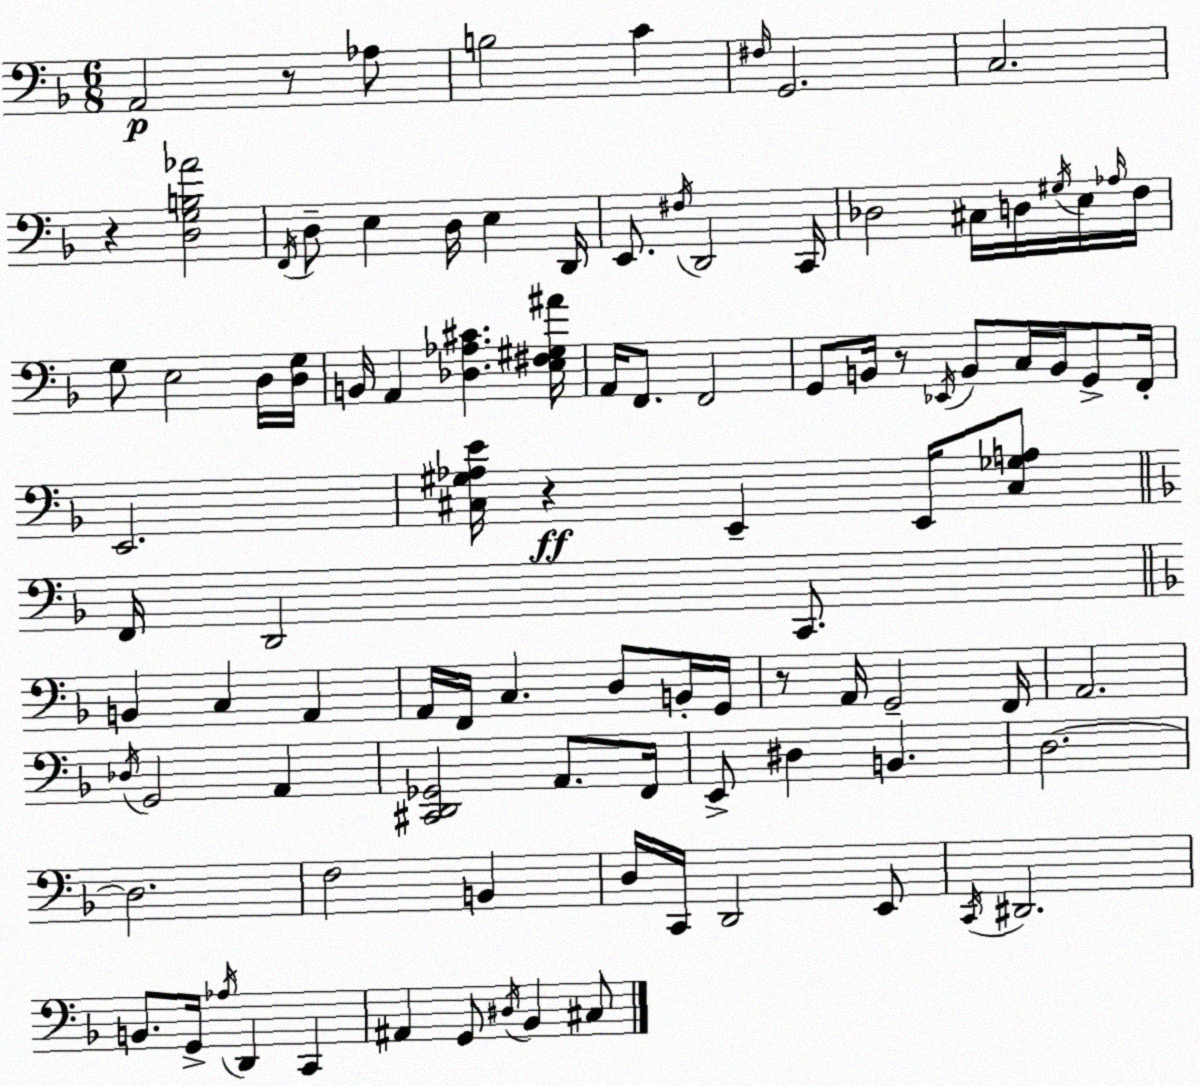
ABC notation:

X:1
T:
M:6/8
L:1/8
K:F clef=bass
!p!A,,4 z _A, | =B,4 C2 | {^F,/2} G,,6 | C,6 |
z2 [D,G,=B,_A]4 | {/F,,/2} !tenuto!D, E,2 D,/2 E,2 D,,/2 | E,,3/2 {/^F,/2} D,,4 C,,/2 | _D,4 ^C,/2 =D,/2 {/^G,/2} E,/2 {_A,/2} F,/2 |
G, E,4 D,/2 [D,G,]/2 | =B,,/2 A,,2 [_D,_A,^C]3 [E,^F,^G,^A]/2 | A,,/2 F,,3/2 F,,4 | G,, =B,,/2 z {/_E,,/2} =B,, C,/2 =B,,/2 !accent!G,, .F,,/2 |
E,,6 | [^C,^G,_A,E]/2 !ff!z2 !tenuto!E,,2 E,,/2 [^C,_G,=A,] ||
K:Dm clef=bass
F,,/2 D,,4 C,,3/2 ||
K:Dm clef=bass
=B,,2 C,2 A,,2 | A,,/2 F,,/2 C,3 D, .=B,,/2 G,,/2 | z A,,/2 !tenuto!G,,4 F,,/2 | A,,6 |
{/_D,/2} G,,4 A,,2 | [^C,,D,,_G,,]4 A,,3/2 F,,/2 | !accent!E,, ^D,2 =B,,3 | D,6- |
D,6 | F,4 =B,,2 | D,/2 C,,/2 D,,4 E,, | {/C,,/2} ^D,,6 |
=B,,3/2 !accent!G,,/2 {/_A,/2} D,,2 C,,2 | ^A,,2 G,, {/^D,/2} B,,2 ^C, |]